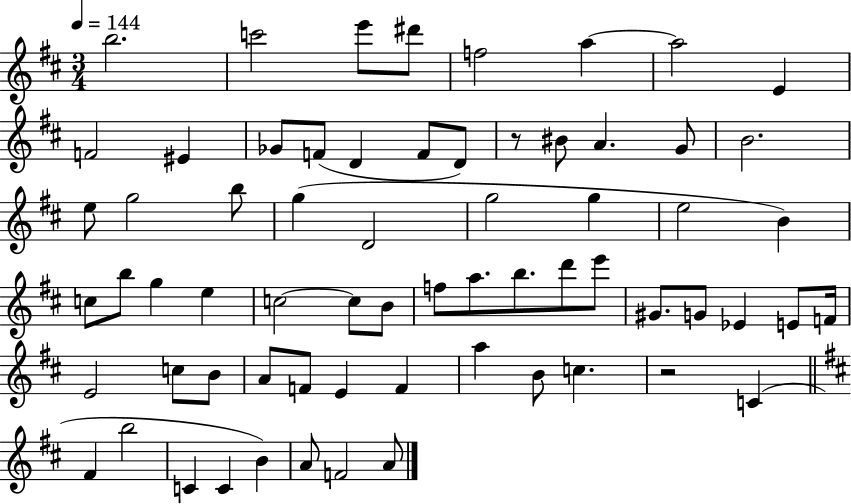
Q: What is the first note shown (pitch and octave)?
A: B5